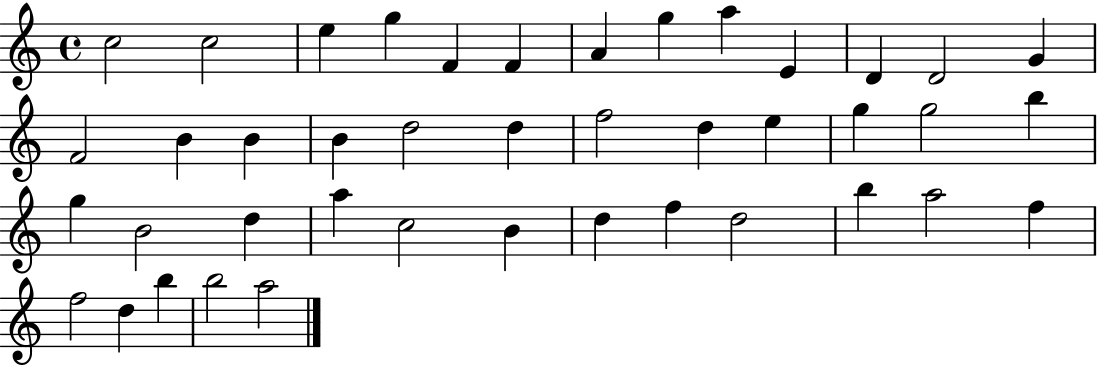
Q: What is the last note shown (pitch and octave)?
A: A5